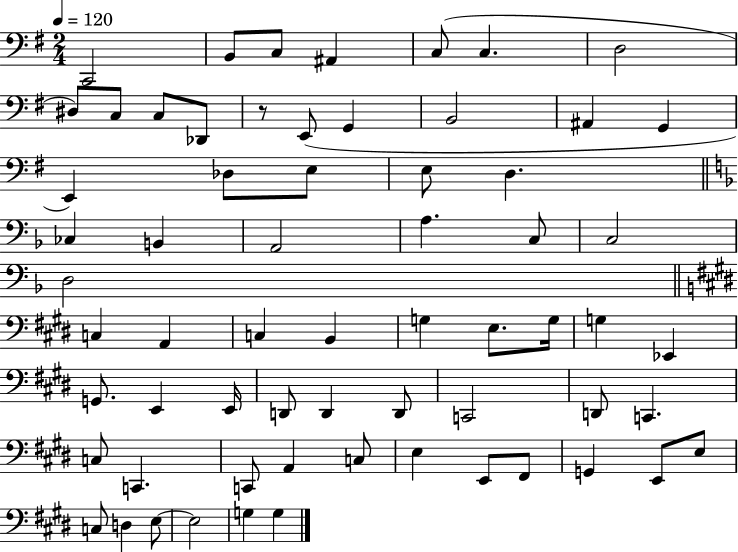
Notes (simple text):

C2/h B2/e C3/e A#2/q C3/e C3/q. D3/h D#3/e C3/e C3/e Db2/e R/e E2/e G2/q B2/h A#2/q G2/q E2/q Db3/e E3/e E3/e D3/q. Cb3/q B2/q A2/h A3/q. C3/e C3/h D3/h C3/q A2/q C3/q B2/q G3/q E3/e. G3/s G3/q Eb2/q G2/e. E2/q E2/s D2/e D2/q D2/e C2/h D2/e C2/q. C3/e C2/q. C2/e A2/q C3/e E3/q E2/e F#2/e G2/q E2/e E3/e C3/e D3/q E3/e E3/h G3/q G3/q